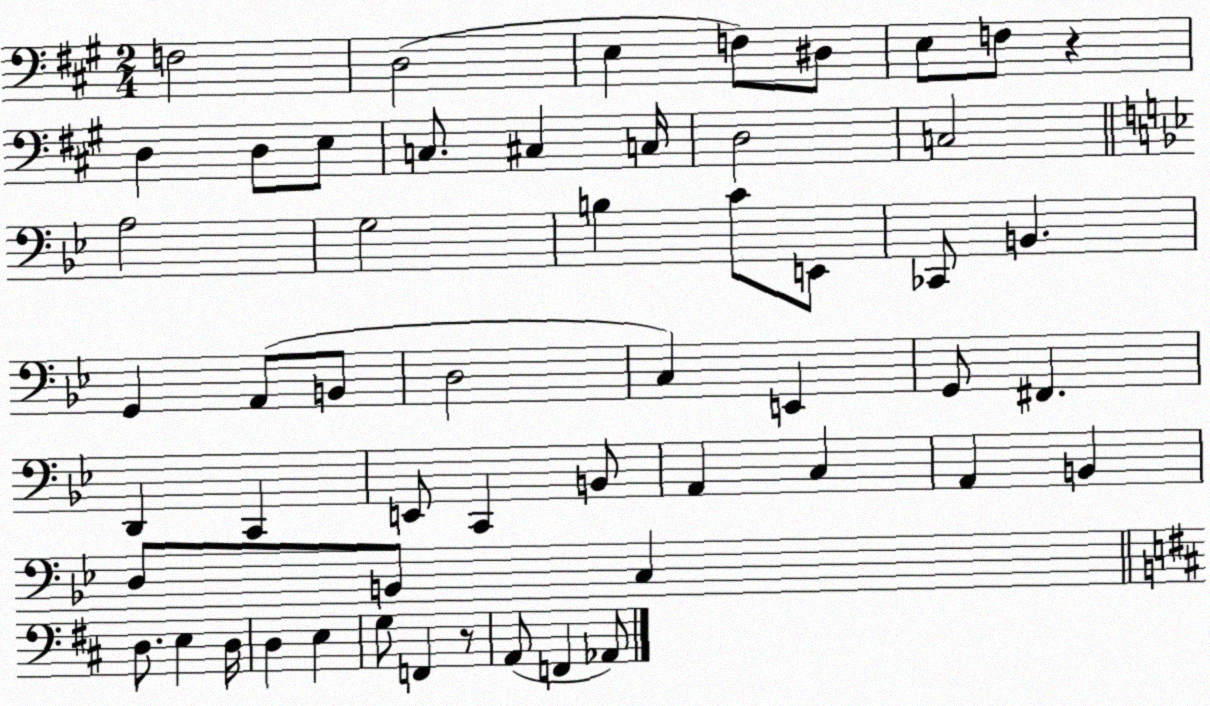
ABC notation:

X:1
T:
M:2/4
L:1/8
K:A clef=bass
=F,4 | (D,4 | E,2 =F,) ^D, | E, =F, z2 |
D,2 D, E, | =C,3/2 ^C,2 =C,/2 | D,4 | =C,4 ||
K:Gm clef=bass
A,4 | G,4 | =B,2 C =E,, | _C,, =B,,3 |
G,,2 (A,, =B,, | D,4 | C,2) =E,,2 | G,, ^F,,3 |
D,,2 C,,2 | =E,, C,,2 =B,, | A,,2 C,2 | A,,2 =B,,2 |
D, =B,, C,2 ||
K:D clef=bass
D,3/2 E,2 D,/2 | D,2 E,2 | G, =F,,2 z | (A,, =F,,2 _A,,) |]